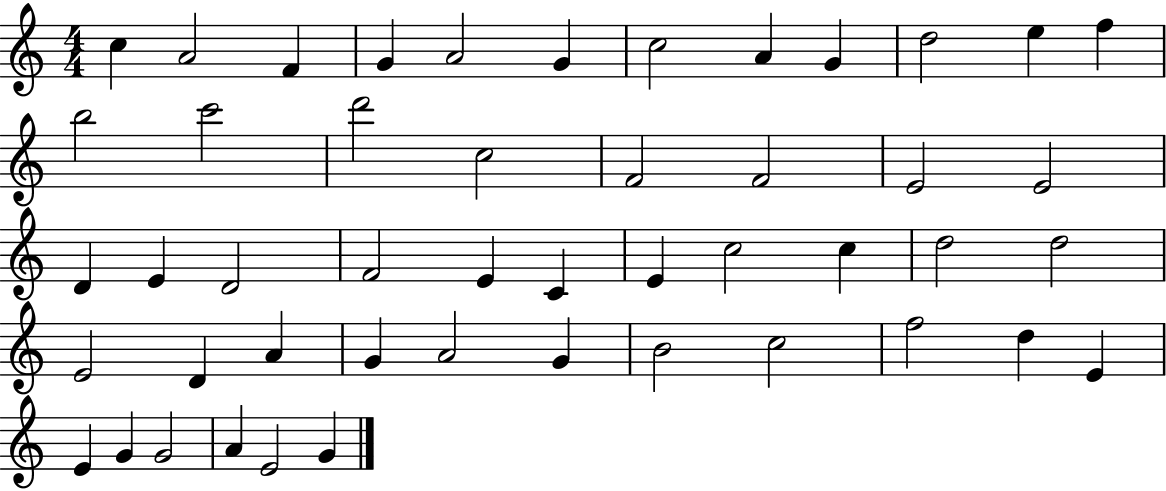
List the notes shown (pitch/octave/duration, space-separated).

C5/q A4/h F4/q G4/q A4/h G4/q C5/h A4/q G4/q D5/h E5/q F5/q B5/h C6/h D6/h C5/h F4/h F4/h E4/h E4/h D4/q E4/q D4/h F4/h E4/q C4/q E4/q C5/h C5/q D5/h D5/h E4/h D4/q A4/q G4/q A4/h G4/q B4/h C5/h F5/h D5/q E4/q E4/q G4/q G4/h A4/q E4/h G4/q